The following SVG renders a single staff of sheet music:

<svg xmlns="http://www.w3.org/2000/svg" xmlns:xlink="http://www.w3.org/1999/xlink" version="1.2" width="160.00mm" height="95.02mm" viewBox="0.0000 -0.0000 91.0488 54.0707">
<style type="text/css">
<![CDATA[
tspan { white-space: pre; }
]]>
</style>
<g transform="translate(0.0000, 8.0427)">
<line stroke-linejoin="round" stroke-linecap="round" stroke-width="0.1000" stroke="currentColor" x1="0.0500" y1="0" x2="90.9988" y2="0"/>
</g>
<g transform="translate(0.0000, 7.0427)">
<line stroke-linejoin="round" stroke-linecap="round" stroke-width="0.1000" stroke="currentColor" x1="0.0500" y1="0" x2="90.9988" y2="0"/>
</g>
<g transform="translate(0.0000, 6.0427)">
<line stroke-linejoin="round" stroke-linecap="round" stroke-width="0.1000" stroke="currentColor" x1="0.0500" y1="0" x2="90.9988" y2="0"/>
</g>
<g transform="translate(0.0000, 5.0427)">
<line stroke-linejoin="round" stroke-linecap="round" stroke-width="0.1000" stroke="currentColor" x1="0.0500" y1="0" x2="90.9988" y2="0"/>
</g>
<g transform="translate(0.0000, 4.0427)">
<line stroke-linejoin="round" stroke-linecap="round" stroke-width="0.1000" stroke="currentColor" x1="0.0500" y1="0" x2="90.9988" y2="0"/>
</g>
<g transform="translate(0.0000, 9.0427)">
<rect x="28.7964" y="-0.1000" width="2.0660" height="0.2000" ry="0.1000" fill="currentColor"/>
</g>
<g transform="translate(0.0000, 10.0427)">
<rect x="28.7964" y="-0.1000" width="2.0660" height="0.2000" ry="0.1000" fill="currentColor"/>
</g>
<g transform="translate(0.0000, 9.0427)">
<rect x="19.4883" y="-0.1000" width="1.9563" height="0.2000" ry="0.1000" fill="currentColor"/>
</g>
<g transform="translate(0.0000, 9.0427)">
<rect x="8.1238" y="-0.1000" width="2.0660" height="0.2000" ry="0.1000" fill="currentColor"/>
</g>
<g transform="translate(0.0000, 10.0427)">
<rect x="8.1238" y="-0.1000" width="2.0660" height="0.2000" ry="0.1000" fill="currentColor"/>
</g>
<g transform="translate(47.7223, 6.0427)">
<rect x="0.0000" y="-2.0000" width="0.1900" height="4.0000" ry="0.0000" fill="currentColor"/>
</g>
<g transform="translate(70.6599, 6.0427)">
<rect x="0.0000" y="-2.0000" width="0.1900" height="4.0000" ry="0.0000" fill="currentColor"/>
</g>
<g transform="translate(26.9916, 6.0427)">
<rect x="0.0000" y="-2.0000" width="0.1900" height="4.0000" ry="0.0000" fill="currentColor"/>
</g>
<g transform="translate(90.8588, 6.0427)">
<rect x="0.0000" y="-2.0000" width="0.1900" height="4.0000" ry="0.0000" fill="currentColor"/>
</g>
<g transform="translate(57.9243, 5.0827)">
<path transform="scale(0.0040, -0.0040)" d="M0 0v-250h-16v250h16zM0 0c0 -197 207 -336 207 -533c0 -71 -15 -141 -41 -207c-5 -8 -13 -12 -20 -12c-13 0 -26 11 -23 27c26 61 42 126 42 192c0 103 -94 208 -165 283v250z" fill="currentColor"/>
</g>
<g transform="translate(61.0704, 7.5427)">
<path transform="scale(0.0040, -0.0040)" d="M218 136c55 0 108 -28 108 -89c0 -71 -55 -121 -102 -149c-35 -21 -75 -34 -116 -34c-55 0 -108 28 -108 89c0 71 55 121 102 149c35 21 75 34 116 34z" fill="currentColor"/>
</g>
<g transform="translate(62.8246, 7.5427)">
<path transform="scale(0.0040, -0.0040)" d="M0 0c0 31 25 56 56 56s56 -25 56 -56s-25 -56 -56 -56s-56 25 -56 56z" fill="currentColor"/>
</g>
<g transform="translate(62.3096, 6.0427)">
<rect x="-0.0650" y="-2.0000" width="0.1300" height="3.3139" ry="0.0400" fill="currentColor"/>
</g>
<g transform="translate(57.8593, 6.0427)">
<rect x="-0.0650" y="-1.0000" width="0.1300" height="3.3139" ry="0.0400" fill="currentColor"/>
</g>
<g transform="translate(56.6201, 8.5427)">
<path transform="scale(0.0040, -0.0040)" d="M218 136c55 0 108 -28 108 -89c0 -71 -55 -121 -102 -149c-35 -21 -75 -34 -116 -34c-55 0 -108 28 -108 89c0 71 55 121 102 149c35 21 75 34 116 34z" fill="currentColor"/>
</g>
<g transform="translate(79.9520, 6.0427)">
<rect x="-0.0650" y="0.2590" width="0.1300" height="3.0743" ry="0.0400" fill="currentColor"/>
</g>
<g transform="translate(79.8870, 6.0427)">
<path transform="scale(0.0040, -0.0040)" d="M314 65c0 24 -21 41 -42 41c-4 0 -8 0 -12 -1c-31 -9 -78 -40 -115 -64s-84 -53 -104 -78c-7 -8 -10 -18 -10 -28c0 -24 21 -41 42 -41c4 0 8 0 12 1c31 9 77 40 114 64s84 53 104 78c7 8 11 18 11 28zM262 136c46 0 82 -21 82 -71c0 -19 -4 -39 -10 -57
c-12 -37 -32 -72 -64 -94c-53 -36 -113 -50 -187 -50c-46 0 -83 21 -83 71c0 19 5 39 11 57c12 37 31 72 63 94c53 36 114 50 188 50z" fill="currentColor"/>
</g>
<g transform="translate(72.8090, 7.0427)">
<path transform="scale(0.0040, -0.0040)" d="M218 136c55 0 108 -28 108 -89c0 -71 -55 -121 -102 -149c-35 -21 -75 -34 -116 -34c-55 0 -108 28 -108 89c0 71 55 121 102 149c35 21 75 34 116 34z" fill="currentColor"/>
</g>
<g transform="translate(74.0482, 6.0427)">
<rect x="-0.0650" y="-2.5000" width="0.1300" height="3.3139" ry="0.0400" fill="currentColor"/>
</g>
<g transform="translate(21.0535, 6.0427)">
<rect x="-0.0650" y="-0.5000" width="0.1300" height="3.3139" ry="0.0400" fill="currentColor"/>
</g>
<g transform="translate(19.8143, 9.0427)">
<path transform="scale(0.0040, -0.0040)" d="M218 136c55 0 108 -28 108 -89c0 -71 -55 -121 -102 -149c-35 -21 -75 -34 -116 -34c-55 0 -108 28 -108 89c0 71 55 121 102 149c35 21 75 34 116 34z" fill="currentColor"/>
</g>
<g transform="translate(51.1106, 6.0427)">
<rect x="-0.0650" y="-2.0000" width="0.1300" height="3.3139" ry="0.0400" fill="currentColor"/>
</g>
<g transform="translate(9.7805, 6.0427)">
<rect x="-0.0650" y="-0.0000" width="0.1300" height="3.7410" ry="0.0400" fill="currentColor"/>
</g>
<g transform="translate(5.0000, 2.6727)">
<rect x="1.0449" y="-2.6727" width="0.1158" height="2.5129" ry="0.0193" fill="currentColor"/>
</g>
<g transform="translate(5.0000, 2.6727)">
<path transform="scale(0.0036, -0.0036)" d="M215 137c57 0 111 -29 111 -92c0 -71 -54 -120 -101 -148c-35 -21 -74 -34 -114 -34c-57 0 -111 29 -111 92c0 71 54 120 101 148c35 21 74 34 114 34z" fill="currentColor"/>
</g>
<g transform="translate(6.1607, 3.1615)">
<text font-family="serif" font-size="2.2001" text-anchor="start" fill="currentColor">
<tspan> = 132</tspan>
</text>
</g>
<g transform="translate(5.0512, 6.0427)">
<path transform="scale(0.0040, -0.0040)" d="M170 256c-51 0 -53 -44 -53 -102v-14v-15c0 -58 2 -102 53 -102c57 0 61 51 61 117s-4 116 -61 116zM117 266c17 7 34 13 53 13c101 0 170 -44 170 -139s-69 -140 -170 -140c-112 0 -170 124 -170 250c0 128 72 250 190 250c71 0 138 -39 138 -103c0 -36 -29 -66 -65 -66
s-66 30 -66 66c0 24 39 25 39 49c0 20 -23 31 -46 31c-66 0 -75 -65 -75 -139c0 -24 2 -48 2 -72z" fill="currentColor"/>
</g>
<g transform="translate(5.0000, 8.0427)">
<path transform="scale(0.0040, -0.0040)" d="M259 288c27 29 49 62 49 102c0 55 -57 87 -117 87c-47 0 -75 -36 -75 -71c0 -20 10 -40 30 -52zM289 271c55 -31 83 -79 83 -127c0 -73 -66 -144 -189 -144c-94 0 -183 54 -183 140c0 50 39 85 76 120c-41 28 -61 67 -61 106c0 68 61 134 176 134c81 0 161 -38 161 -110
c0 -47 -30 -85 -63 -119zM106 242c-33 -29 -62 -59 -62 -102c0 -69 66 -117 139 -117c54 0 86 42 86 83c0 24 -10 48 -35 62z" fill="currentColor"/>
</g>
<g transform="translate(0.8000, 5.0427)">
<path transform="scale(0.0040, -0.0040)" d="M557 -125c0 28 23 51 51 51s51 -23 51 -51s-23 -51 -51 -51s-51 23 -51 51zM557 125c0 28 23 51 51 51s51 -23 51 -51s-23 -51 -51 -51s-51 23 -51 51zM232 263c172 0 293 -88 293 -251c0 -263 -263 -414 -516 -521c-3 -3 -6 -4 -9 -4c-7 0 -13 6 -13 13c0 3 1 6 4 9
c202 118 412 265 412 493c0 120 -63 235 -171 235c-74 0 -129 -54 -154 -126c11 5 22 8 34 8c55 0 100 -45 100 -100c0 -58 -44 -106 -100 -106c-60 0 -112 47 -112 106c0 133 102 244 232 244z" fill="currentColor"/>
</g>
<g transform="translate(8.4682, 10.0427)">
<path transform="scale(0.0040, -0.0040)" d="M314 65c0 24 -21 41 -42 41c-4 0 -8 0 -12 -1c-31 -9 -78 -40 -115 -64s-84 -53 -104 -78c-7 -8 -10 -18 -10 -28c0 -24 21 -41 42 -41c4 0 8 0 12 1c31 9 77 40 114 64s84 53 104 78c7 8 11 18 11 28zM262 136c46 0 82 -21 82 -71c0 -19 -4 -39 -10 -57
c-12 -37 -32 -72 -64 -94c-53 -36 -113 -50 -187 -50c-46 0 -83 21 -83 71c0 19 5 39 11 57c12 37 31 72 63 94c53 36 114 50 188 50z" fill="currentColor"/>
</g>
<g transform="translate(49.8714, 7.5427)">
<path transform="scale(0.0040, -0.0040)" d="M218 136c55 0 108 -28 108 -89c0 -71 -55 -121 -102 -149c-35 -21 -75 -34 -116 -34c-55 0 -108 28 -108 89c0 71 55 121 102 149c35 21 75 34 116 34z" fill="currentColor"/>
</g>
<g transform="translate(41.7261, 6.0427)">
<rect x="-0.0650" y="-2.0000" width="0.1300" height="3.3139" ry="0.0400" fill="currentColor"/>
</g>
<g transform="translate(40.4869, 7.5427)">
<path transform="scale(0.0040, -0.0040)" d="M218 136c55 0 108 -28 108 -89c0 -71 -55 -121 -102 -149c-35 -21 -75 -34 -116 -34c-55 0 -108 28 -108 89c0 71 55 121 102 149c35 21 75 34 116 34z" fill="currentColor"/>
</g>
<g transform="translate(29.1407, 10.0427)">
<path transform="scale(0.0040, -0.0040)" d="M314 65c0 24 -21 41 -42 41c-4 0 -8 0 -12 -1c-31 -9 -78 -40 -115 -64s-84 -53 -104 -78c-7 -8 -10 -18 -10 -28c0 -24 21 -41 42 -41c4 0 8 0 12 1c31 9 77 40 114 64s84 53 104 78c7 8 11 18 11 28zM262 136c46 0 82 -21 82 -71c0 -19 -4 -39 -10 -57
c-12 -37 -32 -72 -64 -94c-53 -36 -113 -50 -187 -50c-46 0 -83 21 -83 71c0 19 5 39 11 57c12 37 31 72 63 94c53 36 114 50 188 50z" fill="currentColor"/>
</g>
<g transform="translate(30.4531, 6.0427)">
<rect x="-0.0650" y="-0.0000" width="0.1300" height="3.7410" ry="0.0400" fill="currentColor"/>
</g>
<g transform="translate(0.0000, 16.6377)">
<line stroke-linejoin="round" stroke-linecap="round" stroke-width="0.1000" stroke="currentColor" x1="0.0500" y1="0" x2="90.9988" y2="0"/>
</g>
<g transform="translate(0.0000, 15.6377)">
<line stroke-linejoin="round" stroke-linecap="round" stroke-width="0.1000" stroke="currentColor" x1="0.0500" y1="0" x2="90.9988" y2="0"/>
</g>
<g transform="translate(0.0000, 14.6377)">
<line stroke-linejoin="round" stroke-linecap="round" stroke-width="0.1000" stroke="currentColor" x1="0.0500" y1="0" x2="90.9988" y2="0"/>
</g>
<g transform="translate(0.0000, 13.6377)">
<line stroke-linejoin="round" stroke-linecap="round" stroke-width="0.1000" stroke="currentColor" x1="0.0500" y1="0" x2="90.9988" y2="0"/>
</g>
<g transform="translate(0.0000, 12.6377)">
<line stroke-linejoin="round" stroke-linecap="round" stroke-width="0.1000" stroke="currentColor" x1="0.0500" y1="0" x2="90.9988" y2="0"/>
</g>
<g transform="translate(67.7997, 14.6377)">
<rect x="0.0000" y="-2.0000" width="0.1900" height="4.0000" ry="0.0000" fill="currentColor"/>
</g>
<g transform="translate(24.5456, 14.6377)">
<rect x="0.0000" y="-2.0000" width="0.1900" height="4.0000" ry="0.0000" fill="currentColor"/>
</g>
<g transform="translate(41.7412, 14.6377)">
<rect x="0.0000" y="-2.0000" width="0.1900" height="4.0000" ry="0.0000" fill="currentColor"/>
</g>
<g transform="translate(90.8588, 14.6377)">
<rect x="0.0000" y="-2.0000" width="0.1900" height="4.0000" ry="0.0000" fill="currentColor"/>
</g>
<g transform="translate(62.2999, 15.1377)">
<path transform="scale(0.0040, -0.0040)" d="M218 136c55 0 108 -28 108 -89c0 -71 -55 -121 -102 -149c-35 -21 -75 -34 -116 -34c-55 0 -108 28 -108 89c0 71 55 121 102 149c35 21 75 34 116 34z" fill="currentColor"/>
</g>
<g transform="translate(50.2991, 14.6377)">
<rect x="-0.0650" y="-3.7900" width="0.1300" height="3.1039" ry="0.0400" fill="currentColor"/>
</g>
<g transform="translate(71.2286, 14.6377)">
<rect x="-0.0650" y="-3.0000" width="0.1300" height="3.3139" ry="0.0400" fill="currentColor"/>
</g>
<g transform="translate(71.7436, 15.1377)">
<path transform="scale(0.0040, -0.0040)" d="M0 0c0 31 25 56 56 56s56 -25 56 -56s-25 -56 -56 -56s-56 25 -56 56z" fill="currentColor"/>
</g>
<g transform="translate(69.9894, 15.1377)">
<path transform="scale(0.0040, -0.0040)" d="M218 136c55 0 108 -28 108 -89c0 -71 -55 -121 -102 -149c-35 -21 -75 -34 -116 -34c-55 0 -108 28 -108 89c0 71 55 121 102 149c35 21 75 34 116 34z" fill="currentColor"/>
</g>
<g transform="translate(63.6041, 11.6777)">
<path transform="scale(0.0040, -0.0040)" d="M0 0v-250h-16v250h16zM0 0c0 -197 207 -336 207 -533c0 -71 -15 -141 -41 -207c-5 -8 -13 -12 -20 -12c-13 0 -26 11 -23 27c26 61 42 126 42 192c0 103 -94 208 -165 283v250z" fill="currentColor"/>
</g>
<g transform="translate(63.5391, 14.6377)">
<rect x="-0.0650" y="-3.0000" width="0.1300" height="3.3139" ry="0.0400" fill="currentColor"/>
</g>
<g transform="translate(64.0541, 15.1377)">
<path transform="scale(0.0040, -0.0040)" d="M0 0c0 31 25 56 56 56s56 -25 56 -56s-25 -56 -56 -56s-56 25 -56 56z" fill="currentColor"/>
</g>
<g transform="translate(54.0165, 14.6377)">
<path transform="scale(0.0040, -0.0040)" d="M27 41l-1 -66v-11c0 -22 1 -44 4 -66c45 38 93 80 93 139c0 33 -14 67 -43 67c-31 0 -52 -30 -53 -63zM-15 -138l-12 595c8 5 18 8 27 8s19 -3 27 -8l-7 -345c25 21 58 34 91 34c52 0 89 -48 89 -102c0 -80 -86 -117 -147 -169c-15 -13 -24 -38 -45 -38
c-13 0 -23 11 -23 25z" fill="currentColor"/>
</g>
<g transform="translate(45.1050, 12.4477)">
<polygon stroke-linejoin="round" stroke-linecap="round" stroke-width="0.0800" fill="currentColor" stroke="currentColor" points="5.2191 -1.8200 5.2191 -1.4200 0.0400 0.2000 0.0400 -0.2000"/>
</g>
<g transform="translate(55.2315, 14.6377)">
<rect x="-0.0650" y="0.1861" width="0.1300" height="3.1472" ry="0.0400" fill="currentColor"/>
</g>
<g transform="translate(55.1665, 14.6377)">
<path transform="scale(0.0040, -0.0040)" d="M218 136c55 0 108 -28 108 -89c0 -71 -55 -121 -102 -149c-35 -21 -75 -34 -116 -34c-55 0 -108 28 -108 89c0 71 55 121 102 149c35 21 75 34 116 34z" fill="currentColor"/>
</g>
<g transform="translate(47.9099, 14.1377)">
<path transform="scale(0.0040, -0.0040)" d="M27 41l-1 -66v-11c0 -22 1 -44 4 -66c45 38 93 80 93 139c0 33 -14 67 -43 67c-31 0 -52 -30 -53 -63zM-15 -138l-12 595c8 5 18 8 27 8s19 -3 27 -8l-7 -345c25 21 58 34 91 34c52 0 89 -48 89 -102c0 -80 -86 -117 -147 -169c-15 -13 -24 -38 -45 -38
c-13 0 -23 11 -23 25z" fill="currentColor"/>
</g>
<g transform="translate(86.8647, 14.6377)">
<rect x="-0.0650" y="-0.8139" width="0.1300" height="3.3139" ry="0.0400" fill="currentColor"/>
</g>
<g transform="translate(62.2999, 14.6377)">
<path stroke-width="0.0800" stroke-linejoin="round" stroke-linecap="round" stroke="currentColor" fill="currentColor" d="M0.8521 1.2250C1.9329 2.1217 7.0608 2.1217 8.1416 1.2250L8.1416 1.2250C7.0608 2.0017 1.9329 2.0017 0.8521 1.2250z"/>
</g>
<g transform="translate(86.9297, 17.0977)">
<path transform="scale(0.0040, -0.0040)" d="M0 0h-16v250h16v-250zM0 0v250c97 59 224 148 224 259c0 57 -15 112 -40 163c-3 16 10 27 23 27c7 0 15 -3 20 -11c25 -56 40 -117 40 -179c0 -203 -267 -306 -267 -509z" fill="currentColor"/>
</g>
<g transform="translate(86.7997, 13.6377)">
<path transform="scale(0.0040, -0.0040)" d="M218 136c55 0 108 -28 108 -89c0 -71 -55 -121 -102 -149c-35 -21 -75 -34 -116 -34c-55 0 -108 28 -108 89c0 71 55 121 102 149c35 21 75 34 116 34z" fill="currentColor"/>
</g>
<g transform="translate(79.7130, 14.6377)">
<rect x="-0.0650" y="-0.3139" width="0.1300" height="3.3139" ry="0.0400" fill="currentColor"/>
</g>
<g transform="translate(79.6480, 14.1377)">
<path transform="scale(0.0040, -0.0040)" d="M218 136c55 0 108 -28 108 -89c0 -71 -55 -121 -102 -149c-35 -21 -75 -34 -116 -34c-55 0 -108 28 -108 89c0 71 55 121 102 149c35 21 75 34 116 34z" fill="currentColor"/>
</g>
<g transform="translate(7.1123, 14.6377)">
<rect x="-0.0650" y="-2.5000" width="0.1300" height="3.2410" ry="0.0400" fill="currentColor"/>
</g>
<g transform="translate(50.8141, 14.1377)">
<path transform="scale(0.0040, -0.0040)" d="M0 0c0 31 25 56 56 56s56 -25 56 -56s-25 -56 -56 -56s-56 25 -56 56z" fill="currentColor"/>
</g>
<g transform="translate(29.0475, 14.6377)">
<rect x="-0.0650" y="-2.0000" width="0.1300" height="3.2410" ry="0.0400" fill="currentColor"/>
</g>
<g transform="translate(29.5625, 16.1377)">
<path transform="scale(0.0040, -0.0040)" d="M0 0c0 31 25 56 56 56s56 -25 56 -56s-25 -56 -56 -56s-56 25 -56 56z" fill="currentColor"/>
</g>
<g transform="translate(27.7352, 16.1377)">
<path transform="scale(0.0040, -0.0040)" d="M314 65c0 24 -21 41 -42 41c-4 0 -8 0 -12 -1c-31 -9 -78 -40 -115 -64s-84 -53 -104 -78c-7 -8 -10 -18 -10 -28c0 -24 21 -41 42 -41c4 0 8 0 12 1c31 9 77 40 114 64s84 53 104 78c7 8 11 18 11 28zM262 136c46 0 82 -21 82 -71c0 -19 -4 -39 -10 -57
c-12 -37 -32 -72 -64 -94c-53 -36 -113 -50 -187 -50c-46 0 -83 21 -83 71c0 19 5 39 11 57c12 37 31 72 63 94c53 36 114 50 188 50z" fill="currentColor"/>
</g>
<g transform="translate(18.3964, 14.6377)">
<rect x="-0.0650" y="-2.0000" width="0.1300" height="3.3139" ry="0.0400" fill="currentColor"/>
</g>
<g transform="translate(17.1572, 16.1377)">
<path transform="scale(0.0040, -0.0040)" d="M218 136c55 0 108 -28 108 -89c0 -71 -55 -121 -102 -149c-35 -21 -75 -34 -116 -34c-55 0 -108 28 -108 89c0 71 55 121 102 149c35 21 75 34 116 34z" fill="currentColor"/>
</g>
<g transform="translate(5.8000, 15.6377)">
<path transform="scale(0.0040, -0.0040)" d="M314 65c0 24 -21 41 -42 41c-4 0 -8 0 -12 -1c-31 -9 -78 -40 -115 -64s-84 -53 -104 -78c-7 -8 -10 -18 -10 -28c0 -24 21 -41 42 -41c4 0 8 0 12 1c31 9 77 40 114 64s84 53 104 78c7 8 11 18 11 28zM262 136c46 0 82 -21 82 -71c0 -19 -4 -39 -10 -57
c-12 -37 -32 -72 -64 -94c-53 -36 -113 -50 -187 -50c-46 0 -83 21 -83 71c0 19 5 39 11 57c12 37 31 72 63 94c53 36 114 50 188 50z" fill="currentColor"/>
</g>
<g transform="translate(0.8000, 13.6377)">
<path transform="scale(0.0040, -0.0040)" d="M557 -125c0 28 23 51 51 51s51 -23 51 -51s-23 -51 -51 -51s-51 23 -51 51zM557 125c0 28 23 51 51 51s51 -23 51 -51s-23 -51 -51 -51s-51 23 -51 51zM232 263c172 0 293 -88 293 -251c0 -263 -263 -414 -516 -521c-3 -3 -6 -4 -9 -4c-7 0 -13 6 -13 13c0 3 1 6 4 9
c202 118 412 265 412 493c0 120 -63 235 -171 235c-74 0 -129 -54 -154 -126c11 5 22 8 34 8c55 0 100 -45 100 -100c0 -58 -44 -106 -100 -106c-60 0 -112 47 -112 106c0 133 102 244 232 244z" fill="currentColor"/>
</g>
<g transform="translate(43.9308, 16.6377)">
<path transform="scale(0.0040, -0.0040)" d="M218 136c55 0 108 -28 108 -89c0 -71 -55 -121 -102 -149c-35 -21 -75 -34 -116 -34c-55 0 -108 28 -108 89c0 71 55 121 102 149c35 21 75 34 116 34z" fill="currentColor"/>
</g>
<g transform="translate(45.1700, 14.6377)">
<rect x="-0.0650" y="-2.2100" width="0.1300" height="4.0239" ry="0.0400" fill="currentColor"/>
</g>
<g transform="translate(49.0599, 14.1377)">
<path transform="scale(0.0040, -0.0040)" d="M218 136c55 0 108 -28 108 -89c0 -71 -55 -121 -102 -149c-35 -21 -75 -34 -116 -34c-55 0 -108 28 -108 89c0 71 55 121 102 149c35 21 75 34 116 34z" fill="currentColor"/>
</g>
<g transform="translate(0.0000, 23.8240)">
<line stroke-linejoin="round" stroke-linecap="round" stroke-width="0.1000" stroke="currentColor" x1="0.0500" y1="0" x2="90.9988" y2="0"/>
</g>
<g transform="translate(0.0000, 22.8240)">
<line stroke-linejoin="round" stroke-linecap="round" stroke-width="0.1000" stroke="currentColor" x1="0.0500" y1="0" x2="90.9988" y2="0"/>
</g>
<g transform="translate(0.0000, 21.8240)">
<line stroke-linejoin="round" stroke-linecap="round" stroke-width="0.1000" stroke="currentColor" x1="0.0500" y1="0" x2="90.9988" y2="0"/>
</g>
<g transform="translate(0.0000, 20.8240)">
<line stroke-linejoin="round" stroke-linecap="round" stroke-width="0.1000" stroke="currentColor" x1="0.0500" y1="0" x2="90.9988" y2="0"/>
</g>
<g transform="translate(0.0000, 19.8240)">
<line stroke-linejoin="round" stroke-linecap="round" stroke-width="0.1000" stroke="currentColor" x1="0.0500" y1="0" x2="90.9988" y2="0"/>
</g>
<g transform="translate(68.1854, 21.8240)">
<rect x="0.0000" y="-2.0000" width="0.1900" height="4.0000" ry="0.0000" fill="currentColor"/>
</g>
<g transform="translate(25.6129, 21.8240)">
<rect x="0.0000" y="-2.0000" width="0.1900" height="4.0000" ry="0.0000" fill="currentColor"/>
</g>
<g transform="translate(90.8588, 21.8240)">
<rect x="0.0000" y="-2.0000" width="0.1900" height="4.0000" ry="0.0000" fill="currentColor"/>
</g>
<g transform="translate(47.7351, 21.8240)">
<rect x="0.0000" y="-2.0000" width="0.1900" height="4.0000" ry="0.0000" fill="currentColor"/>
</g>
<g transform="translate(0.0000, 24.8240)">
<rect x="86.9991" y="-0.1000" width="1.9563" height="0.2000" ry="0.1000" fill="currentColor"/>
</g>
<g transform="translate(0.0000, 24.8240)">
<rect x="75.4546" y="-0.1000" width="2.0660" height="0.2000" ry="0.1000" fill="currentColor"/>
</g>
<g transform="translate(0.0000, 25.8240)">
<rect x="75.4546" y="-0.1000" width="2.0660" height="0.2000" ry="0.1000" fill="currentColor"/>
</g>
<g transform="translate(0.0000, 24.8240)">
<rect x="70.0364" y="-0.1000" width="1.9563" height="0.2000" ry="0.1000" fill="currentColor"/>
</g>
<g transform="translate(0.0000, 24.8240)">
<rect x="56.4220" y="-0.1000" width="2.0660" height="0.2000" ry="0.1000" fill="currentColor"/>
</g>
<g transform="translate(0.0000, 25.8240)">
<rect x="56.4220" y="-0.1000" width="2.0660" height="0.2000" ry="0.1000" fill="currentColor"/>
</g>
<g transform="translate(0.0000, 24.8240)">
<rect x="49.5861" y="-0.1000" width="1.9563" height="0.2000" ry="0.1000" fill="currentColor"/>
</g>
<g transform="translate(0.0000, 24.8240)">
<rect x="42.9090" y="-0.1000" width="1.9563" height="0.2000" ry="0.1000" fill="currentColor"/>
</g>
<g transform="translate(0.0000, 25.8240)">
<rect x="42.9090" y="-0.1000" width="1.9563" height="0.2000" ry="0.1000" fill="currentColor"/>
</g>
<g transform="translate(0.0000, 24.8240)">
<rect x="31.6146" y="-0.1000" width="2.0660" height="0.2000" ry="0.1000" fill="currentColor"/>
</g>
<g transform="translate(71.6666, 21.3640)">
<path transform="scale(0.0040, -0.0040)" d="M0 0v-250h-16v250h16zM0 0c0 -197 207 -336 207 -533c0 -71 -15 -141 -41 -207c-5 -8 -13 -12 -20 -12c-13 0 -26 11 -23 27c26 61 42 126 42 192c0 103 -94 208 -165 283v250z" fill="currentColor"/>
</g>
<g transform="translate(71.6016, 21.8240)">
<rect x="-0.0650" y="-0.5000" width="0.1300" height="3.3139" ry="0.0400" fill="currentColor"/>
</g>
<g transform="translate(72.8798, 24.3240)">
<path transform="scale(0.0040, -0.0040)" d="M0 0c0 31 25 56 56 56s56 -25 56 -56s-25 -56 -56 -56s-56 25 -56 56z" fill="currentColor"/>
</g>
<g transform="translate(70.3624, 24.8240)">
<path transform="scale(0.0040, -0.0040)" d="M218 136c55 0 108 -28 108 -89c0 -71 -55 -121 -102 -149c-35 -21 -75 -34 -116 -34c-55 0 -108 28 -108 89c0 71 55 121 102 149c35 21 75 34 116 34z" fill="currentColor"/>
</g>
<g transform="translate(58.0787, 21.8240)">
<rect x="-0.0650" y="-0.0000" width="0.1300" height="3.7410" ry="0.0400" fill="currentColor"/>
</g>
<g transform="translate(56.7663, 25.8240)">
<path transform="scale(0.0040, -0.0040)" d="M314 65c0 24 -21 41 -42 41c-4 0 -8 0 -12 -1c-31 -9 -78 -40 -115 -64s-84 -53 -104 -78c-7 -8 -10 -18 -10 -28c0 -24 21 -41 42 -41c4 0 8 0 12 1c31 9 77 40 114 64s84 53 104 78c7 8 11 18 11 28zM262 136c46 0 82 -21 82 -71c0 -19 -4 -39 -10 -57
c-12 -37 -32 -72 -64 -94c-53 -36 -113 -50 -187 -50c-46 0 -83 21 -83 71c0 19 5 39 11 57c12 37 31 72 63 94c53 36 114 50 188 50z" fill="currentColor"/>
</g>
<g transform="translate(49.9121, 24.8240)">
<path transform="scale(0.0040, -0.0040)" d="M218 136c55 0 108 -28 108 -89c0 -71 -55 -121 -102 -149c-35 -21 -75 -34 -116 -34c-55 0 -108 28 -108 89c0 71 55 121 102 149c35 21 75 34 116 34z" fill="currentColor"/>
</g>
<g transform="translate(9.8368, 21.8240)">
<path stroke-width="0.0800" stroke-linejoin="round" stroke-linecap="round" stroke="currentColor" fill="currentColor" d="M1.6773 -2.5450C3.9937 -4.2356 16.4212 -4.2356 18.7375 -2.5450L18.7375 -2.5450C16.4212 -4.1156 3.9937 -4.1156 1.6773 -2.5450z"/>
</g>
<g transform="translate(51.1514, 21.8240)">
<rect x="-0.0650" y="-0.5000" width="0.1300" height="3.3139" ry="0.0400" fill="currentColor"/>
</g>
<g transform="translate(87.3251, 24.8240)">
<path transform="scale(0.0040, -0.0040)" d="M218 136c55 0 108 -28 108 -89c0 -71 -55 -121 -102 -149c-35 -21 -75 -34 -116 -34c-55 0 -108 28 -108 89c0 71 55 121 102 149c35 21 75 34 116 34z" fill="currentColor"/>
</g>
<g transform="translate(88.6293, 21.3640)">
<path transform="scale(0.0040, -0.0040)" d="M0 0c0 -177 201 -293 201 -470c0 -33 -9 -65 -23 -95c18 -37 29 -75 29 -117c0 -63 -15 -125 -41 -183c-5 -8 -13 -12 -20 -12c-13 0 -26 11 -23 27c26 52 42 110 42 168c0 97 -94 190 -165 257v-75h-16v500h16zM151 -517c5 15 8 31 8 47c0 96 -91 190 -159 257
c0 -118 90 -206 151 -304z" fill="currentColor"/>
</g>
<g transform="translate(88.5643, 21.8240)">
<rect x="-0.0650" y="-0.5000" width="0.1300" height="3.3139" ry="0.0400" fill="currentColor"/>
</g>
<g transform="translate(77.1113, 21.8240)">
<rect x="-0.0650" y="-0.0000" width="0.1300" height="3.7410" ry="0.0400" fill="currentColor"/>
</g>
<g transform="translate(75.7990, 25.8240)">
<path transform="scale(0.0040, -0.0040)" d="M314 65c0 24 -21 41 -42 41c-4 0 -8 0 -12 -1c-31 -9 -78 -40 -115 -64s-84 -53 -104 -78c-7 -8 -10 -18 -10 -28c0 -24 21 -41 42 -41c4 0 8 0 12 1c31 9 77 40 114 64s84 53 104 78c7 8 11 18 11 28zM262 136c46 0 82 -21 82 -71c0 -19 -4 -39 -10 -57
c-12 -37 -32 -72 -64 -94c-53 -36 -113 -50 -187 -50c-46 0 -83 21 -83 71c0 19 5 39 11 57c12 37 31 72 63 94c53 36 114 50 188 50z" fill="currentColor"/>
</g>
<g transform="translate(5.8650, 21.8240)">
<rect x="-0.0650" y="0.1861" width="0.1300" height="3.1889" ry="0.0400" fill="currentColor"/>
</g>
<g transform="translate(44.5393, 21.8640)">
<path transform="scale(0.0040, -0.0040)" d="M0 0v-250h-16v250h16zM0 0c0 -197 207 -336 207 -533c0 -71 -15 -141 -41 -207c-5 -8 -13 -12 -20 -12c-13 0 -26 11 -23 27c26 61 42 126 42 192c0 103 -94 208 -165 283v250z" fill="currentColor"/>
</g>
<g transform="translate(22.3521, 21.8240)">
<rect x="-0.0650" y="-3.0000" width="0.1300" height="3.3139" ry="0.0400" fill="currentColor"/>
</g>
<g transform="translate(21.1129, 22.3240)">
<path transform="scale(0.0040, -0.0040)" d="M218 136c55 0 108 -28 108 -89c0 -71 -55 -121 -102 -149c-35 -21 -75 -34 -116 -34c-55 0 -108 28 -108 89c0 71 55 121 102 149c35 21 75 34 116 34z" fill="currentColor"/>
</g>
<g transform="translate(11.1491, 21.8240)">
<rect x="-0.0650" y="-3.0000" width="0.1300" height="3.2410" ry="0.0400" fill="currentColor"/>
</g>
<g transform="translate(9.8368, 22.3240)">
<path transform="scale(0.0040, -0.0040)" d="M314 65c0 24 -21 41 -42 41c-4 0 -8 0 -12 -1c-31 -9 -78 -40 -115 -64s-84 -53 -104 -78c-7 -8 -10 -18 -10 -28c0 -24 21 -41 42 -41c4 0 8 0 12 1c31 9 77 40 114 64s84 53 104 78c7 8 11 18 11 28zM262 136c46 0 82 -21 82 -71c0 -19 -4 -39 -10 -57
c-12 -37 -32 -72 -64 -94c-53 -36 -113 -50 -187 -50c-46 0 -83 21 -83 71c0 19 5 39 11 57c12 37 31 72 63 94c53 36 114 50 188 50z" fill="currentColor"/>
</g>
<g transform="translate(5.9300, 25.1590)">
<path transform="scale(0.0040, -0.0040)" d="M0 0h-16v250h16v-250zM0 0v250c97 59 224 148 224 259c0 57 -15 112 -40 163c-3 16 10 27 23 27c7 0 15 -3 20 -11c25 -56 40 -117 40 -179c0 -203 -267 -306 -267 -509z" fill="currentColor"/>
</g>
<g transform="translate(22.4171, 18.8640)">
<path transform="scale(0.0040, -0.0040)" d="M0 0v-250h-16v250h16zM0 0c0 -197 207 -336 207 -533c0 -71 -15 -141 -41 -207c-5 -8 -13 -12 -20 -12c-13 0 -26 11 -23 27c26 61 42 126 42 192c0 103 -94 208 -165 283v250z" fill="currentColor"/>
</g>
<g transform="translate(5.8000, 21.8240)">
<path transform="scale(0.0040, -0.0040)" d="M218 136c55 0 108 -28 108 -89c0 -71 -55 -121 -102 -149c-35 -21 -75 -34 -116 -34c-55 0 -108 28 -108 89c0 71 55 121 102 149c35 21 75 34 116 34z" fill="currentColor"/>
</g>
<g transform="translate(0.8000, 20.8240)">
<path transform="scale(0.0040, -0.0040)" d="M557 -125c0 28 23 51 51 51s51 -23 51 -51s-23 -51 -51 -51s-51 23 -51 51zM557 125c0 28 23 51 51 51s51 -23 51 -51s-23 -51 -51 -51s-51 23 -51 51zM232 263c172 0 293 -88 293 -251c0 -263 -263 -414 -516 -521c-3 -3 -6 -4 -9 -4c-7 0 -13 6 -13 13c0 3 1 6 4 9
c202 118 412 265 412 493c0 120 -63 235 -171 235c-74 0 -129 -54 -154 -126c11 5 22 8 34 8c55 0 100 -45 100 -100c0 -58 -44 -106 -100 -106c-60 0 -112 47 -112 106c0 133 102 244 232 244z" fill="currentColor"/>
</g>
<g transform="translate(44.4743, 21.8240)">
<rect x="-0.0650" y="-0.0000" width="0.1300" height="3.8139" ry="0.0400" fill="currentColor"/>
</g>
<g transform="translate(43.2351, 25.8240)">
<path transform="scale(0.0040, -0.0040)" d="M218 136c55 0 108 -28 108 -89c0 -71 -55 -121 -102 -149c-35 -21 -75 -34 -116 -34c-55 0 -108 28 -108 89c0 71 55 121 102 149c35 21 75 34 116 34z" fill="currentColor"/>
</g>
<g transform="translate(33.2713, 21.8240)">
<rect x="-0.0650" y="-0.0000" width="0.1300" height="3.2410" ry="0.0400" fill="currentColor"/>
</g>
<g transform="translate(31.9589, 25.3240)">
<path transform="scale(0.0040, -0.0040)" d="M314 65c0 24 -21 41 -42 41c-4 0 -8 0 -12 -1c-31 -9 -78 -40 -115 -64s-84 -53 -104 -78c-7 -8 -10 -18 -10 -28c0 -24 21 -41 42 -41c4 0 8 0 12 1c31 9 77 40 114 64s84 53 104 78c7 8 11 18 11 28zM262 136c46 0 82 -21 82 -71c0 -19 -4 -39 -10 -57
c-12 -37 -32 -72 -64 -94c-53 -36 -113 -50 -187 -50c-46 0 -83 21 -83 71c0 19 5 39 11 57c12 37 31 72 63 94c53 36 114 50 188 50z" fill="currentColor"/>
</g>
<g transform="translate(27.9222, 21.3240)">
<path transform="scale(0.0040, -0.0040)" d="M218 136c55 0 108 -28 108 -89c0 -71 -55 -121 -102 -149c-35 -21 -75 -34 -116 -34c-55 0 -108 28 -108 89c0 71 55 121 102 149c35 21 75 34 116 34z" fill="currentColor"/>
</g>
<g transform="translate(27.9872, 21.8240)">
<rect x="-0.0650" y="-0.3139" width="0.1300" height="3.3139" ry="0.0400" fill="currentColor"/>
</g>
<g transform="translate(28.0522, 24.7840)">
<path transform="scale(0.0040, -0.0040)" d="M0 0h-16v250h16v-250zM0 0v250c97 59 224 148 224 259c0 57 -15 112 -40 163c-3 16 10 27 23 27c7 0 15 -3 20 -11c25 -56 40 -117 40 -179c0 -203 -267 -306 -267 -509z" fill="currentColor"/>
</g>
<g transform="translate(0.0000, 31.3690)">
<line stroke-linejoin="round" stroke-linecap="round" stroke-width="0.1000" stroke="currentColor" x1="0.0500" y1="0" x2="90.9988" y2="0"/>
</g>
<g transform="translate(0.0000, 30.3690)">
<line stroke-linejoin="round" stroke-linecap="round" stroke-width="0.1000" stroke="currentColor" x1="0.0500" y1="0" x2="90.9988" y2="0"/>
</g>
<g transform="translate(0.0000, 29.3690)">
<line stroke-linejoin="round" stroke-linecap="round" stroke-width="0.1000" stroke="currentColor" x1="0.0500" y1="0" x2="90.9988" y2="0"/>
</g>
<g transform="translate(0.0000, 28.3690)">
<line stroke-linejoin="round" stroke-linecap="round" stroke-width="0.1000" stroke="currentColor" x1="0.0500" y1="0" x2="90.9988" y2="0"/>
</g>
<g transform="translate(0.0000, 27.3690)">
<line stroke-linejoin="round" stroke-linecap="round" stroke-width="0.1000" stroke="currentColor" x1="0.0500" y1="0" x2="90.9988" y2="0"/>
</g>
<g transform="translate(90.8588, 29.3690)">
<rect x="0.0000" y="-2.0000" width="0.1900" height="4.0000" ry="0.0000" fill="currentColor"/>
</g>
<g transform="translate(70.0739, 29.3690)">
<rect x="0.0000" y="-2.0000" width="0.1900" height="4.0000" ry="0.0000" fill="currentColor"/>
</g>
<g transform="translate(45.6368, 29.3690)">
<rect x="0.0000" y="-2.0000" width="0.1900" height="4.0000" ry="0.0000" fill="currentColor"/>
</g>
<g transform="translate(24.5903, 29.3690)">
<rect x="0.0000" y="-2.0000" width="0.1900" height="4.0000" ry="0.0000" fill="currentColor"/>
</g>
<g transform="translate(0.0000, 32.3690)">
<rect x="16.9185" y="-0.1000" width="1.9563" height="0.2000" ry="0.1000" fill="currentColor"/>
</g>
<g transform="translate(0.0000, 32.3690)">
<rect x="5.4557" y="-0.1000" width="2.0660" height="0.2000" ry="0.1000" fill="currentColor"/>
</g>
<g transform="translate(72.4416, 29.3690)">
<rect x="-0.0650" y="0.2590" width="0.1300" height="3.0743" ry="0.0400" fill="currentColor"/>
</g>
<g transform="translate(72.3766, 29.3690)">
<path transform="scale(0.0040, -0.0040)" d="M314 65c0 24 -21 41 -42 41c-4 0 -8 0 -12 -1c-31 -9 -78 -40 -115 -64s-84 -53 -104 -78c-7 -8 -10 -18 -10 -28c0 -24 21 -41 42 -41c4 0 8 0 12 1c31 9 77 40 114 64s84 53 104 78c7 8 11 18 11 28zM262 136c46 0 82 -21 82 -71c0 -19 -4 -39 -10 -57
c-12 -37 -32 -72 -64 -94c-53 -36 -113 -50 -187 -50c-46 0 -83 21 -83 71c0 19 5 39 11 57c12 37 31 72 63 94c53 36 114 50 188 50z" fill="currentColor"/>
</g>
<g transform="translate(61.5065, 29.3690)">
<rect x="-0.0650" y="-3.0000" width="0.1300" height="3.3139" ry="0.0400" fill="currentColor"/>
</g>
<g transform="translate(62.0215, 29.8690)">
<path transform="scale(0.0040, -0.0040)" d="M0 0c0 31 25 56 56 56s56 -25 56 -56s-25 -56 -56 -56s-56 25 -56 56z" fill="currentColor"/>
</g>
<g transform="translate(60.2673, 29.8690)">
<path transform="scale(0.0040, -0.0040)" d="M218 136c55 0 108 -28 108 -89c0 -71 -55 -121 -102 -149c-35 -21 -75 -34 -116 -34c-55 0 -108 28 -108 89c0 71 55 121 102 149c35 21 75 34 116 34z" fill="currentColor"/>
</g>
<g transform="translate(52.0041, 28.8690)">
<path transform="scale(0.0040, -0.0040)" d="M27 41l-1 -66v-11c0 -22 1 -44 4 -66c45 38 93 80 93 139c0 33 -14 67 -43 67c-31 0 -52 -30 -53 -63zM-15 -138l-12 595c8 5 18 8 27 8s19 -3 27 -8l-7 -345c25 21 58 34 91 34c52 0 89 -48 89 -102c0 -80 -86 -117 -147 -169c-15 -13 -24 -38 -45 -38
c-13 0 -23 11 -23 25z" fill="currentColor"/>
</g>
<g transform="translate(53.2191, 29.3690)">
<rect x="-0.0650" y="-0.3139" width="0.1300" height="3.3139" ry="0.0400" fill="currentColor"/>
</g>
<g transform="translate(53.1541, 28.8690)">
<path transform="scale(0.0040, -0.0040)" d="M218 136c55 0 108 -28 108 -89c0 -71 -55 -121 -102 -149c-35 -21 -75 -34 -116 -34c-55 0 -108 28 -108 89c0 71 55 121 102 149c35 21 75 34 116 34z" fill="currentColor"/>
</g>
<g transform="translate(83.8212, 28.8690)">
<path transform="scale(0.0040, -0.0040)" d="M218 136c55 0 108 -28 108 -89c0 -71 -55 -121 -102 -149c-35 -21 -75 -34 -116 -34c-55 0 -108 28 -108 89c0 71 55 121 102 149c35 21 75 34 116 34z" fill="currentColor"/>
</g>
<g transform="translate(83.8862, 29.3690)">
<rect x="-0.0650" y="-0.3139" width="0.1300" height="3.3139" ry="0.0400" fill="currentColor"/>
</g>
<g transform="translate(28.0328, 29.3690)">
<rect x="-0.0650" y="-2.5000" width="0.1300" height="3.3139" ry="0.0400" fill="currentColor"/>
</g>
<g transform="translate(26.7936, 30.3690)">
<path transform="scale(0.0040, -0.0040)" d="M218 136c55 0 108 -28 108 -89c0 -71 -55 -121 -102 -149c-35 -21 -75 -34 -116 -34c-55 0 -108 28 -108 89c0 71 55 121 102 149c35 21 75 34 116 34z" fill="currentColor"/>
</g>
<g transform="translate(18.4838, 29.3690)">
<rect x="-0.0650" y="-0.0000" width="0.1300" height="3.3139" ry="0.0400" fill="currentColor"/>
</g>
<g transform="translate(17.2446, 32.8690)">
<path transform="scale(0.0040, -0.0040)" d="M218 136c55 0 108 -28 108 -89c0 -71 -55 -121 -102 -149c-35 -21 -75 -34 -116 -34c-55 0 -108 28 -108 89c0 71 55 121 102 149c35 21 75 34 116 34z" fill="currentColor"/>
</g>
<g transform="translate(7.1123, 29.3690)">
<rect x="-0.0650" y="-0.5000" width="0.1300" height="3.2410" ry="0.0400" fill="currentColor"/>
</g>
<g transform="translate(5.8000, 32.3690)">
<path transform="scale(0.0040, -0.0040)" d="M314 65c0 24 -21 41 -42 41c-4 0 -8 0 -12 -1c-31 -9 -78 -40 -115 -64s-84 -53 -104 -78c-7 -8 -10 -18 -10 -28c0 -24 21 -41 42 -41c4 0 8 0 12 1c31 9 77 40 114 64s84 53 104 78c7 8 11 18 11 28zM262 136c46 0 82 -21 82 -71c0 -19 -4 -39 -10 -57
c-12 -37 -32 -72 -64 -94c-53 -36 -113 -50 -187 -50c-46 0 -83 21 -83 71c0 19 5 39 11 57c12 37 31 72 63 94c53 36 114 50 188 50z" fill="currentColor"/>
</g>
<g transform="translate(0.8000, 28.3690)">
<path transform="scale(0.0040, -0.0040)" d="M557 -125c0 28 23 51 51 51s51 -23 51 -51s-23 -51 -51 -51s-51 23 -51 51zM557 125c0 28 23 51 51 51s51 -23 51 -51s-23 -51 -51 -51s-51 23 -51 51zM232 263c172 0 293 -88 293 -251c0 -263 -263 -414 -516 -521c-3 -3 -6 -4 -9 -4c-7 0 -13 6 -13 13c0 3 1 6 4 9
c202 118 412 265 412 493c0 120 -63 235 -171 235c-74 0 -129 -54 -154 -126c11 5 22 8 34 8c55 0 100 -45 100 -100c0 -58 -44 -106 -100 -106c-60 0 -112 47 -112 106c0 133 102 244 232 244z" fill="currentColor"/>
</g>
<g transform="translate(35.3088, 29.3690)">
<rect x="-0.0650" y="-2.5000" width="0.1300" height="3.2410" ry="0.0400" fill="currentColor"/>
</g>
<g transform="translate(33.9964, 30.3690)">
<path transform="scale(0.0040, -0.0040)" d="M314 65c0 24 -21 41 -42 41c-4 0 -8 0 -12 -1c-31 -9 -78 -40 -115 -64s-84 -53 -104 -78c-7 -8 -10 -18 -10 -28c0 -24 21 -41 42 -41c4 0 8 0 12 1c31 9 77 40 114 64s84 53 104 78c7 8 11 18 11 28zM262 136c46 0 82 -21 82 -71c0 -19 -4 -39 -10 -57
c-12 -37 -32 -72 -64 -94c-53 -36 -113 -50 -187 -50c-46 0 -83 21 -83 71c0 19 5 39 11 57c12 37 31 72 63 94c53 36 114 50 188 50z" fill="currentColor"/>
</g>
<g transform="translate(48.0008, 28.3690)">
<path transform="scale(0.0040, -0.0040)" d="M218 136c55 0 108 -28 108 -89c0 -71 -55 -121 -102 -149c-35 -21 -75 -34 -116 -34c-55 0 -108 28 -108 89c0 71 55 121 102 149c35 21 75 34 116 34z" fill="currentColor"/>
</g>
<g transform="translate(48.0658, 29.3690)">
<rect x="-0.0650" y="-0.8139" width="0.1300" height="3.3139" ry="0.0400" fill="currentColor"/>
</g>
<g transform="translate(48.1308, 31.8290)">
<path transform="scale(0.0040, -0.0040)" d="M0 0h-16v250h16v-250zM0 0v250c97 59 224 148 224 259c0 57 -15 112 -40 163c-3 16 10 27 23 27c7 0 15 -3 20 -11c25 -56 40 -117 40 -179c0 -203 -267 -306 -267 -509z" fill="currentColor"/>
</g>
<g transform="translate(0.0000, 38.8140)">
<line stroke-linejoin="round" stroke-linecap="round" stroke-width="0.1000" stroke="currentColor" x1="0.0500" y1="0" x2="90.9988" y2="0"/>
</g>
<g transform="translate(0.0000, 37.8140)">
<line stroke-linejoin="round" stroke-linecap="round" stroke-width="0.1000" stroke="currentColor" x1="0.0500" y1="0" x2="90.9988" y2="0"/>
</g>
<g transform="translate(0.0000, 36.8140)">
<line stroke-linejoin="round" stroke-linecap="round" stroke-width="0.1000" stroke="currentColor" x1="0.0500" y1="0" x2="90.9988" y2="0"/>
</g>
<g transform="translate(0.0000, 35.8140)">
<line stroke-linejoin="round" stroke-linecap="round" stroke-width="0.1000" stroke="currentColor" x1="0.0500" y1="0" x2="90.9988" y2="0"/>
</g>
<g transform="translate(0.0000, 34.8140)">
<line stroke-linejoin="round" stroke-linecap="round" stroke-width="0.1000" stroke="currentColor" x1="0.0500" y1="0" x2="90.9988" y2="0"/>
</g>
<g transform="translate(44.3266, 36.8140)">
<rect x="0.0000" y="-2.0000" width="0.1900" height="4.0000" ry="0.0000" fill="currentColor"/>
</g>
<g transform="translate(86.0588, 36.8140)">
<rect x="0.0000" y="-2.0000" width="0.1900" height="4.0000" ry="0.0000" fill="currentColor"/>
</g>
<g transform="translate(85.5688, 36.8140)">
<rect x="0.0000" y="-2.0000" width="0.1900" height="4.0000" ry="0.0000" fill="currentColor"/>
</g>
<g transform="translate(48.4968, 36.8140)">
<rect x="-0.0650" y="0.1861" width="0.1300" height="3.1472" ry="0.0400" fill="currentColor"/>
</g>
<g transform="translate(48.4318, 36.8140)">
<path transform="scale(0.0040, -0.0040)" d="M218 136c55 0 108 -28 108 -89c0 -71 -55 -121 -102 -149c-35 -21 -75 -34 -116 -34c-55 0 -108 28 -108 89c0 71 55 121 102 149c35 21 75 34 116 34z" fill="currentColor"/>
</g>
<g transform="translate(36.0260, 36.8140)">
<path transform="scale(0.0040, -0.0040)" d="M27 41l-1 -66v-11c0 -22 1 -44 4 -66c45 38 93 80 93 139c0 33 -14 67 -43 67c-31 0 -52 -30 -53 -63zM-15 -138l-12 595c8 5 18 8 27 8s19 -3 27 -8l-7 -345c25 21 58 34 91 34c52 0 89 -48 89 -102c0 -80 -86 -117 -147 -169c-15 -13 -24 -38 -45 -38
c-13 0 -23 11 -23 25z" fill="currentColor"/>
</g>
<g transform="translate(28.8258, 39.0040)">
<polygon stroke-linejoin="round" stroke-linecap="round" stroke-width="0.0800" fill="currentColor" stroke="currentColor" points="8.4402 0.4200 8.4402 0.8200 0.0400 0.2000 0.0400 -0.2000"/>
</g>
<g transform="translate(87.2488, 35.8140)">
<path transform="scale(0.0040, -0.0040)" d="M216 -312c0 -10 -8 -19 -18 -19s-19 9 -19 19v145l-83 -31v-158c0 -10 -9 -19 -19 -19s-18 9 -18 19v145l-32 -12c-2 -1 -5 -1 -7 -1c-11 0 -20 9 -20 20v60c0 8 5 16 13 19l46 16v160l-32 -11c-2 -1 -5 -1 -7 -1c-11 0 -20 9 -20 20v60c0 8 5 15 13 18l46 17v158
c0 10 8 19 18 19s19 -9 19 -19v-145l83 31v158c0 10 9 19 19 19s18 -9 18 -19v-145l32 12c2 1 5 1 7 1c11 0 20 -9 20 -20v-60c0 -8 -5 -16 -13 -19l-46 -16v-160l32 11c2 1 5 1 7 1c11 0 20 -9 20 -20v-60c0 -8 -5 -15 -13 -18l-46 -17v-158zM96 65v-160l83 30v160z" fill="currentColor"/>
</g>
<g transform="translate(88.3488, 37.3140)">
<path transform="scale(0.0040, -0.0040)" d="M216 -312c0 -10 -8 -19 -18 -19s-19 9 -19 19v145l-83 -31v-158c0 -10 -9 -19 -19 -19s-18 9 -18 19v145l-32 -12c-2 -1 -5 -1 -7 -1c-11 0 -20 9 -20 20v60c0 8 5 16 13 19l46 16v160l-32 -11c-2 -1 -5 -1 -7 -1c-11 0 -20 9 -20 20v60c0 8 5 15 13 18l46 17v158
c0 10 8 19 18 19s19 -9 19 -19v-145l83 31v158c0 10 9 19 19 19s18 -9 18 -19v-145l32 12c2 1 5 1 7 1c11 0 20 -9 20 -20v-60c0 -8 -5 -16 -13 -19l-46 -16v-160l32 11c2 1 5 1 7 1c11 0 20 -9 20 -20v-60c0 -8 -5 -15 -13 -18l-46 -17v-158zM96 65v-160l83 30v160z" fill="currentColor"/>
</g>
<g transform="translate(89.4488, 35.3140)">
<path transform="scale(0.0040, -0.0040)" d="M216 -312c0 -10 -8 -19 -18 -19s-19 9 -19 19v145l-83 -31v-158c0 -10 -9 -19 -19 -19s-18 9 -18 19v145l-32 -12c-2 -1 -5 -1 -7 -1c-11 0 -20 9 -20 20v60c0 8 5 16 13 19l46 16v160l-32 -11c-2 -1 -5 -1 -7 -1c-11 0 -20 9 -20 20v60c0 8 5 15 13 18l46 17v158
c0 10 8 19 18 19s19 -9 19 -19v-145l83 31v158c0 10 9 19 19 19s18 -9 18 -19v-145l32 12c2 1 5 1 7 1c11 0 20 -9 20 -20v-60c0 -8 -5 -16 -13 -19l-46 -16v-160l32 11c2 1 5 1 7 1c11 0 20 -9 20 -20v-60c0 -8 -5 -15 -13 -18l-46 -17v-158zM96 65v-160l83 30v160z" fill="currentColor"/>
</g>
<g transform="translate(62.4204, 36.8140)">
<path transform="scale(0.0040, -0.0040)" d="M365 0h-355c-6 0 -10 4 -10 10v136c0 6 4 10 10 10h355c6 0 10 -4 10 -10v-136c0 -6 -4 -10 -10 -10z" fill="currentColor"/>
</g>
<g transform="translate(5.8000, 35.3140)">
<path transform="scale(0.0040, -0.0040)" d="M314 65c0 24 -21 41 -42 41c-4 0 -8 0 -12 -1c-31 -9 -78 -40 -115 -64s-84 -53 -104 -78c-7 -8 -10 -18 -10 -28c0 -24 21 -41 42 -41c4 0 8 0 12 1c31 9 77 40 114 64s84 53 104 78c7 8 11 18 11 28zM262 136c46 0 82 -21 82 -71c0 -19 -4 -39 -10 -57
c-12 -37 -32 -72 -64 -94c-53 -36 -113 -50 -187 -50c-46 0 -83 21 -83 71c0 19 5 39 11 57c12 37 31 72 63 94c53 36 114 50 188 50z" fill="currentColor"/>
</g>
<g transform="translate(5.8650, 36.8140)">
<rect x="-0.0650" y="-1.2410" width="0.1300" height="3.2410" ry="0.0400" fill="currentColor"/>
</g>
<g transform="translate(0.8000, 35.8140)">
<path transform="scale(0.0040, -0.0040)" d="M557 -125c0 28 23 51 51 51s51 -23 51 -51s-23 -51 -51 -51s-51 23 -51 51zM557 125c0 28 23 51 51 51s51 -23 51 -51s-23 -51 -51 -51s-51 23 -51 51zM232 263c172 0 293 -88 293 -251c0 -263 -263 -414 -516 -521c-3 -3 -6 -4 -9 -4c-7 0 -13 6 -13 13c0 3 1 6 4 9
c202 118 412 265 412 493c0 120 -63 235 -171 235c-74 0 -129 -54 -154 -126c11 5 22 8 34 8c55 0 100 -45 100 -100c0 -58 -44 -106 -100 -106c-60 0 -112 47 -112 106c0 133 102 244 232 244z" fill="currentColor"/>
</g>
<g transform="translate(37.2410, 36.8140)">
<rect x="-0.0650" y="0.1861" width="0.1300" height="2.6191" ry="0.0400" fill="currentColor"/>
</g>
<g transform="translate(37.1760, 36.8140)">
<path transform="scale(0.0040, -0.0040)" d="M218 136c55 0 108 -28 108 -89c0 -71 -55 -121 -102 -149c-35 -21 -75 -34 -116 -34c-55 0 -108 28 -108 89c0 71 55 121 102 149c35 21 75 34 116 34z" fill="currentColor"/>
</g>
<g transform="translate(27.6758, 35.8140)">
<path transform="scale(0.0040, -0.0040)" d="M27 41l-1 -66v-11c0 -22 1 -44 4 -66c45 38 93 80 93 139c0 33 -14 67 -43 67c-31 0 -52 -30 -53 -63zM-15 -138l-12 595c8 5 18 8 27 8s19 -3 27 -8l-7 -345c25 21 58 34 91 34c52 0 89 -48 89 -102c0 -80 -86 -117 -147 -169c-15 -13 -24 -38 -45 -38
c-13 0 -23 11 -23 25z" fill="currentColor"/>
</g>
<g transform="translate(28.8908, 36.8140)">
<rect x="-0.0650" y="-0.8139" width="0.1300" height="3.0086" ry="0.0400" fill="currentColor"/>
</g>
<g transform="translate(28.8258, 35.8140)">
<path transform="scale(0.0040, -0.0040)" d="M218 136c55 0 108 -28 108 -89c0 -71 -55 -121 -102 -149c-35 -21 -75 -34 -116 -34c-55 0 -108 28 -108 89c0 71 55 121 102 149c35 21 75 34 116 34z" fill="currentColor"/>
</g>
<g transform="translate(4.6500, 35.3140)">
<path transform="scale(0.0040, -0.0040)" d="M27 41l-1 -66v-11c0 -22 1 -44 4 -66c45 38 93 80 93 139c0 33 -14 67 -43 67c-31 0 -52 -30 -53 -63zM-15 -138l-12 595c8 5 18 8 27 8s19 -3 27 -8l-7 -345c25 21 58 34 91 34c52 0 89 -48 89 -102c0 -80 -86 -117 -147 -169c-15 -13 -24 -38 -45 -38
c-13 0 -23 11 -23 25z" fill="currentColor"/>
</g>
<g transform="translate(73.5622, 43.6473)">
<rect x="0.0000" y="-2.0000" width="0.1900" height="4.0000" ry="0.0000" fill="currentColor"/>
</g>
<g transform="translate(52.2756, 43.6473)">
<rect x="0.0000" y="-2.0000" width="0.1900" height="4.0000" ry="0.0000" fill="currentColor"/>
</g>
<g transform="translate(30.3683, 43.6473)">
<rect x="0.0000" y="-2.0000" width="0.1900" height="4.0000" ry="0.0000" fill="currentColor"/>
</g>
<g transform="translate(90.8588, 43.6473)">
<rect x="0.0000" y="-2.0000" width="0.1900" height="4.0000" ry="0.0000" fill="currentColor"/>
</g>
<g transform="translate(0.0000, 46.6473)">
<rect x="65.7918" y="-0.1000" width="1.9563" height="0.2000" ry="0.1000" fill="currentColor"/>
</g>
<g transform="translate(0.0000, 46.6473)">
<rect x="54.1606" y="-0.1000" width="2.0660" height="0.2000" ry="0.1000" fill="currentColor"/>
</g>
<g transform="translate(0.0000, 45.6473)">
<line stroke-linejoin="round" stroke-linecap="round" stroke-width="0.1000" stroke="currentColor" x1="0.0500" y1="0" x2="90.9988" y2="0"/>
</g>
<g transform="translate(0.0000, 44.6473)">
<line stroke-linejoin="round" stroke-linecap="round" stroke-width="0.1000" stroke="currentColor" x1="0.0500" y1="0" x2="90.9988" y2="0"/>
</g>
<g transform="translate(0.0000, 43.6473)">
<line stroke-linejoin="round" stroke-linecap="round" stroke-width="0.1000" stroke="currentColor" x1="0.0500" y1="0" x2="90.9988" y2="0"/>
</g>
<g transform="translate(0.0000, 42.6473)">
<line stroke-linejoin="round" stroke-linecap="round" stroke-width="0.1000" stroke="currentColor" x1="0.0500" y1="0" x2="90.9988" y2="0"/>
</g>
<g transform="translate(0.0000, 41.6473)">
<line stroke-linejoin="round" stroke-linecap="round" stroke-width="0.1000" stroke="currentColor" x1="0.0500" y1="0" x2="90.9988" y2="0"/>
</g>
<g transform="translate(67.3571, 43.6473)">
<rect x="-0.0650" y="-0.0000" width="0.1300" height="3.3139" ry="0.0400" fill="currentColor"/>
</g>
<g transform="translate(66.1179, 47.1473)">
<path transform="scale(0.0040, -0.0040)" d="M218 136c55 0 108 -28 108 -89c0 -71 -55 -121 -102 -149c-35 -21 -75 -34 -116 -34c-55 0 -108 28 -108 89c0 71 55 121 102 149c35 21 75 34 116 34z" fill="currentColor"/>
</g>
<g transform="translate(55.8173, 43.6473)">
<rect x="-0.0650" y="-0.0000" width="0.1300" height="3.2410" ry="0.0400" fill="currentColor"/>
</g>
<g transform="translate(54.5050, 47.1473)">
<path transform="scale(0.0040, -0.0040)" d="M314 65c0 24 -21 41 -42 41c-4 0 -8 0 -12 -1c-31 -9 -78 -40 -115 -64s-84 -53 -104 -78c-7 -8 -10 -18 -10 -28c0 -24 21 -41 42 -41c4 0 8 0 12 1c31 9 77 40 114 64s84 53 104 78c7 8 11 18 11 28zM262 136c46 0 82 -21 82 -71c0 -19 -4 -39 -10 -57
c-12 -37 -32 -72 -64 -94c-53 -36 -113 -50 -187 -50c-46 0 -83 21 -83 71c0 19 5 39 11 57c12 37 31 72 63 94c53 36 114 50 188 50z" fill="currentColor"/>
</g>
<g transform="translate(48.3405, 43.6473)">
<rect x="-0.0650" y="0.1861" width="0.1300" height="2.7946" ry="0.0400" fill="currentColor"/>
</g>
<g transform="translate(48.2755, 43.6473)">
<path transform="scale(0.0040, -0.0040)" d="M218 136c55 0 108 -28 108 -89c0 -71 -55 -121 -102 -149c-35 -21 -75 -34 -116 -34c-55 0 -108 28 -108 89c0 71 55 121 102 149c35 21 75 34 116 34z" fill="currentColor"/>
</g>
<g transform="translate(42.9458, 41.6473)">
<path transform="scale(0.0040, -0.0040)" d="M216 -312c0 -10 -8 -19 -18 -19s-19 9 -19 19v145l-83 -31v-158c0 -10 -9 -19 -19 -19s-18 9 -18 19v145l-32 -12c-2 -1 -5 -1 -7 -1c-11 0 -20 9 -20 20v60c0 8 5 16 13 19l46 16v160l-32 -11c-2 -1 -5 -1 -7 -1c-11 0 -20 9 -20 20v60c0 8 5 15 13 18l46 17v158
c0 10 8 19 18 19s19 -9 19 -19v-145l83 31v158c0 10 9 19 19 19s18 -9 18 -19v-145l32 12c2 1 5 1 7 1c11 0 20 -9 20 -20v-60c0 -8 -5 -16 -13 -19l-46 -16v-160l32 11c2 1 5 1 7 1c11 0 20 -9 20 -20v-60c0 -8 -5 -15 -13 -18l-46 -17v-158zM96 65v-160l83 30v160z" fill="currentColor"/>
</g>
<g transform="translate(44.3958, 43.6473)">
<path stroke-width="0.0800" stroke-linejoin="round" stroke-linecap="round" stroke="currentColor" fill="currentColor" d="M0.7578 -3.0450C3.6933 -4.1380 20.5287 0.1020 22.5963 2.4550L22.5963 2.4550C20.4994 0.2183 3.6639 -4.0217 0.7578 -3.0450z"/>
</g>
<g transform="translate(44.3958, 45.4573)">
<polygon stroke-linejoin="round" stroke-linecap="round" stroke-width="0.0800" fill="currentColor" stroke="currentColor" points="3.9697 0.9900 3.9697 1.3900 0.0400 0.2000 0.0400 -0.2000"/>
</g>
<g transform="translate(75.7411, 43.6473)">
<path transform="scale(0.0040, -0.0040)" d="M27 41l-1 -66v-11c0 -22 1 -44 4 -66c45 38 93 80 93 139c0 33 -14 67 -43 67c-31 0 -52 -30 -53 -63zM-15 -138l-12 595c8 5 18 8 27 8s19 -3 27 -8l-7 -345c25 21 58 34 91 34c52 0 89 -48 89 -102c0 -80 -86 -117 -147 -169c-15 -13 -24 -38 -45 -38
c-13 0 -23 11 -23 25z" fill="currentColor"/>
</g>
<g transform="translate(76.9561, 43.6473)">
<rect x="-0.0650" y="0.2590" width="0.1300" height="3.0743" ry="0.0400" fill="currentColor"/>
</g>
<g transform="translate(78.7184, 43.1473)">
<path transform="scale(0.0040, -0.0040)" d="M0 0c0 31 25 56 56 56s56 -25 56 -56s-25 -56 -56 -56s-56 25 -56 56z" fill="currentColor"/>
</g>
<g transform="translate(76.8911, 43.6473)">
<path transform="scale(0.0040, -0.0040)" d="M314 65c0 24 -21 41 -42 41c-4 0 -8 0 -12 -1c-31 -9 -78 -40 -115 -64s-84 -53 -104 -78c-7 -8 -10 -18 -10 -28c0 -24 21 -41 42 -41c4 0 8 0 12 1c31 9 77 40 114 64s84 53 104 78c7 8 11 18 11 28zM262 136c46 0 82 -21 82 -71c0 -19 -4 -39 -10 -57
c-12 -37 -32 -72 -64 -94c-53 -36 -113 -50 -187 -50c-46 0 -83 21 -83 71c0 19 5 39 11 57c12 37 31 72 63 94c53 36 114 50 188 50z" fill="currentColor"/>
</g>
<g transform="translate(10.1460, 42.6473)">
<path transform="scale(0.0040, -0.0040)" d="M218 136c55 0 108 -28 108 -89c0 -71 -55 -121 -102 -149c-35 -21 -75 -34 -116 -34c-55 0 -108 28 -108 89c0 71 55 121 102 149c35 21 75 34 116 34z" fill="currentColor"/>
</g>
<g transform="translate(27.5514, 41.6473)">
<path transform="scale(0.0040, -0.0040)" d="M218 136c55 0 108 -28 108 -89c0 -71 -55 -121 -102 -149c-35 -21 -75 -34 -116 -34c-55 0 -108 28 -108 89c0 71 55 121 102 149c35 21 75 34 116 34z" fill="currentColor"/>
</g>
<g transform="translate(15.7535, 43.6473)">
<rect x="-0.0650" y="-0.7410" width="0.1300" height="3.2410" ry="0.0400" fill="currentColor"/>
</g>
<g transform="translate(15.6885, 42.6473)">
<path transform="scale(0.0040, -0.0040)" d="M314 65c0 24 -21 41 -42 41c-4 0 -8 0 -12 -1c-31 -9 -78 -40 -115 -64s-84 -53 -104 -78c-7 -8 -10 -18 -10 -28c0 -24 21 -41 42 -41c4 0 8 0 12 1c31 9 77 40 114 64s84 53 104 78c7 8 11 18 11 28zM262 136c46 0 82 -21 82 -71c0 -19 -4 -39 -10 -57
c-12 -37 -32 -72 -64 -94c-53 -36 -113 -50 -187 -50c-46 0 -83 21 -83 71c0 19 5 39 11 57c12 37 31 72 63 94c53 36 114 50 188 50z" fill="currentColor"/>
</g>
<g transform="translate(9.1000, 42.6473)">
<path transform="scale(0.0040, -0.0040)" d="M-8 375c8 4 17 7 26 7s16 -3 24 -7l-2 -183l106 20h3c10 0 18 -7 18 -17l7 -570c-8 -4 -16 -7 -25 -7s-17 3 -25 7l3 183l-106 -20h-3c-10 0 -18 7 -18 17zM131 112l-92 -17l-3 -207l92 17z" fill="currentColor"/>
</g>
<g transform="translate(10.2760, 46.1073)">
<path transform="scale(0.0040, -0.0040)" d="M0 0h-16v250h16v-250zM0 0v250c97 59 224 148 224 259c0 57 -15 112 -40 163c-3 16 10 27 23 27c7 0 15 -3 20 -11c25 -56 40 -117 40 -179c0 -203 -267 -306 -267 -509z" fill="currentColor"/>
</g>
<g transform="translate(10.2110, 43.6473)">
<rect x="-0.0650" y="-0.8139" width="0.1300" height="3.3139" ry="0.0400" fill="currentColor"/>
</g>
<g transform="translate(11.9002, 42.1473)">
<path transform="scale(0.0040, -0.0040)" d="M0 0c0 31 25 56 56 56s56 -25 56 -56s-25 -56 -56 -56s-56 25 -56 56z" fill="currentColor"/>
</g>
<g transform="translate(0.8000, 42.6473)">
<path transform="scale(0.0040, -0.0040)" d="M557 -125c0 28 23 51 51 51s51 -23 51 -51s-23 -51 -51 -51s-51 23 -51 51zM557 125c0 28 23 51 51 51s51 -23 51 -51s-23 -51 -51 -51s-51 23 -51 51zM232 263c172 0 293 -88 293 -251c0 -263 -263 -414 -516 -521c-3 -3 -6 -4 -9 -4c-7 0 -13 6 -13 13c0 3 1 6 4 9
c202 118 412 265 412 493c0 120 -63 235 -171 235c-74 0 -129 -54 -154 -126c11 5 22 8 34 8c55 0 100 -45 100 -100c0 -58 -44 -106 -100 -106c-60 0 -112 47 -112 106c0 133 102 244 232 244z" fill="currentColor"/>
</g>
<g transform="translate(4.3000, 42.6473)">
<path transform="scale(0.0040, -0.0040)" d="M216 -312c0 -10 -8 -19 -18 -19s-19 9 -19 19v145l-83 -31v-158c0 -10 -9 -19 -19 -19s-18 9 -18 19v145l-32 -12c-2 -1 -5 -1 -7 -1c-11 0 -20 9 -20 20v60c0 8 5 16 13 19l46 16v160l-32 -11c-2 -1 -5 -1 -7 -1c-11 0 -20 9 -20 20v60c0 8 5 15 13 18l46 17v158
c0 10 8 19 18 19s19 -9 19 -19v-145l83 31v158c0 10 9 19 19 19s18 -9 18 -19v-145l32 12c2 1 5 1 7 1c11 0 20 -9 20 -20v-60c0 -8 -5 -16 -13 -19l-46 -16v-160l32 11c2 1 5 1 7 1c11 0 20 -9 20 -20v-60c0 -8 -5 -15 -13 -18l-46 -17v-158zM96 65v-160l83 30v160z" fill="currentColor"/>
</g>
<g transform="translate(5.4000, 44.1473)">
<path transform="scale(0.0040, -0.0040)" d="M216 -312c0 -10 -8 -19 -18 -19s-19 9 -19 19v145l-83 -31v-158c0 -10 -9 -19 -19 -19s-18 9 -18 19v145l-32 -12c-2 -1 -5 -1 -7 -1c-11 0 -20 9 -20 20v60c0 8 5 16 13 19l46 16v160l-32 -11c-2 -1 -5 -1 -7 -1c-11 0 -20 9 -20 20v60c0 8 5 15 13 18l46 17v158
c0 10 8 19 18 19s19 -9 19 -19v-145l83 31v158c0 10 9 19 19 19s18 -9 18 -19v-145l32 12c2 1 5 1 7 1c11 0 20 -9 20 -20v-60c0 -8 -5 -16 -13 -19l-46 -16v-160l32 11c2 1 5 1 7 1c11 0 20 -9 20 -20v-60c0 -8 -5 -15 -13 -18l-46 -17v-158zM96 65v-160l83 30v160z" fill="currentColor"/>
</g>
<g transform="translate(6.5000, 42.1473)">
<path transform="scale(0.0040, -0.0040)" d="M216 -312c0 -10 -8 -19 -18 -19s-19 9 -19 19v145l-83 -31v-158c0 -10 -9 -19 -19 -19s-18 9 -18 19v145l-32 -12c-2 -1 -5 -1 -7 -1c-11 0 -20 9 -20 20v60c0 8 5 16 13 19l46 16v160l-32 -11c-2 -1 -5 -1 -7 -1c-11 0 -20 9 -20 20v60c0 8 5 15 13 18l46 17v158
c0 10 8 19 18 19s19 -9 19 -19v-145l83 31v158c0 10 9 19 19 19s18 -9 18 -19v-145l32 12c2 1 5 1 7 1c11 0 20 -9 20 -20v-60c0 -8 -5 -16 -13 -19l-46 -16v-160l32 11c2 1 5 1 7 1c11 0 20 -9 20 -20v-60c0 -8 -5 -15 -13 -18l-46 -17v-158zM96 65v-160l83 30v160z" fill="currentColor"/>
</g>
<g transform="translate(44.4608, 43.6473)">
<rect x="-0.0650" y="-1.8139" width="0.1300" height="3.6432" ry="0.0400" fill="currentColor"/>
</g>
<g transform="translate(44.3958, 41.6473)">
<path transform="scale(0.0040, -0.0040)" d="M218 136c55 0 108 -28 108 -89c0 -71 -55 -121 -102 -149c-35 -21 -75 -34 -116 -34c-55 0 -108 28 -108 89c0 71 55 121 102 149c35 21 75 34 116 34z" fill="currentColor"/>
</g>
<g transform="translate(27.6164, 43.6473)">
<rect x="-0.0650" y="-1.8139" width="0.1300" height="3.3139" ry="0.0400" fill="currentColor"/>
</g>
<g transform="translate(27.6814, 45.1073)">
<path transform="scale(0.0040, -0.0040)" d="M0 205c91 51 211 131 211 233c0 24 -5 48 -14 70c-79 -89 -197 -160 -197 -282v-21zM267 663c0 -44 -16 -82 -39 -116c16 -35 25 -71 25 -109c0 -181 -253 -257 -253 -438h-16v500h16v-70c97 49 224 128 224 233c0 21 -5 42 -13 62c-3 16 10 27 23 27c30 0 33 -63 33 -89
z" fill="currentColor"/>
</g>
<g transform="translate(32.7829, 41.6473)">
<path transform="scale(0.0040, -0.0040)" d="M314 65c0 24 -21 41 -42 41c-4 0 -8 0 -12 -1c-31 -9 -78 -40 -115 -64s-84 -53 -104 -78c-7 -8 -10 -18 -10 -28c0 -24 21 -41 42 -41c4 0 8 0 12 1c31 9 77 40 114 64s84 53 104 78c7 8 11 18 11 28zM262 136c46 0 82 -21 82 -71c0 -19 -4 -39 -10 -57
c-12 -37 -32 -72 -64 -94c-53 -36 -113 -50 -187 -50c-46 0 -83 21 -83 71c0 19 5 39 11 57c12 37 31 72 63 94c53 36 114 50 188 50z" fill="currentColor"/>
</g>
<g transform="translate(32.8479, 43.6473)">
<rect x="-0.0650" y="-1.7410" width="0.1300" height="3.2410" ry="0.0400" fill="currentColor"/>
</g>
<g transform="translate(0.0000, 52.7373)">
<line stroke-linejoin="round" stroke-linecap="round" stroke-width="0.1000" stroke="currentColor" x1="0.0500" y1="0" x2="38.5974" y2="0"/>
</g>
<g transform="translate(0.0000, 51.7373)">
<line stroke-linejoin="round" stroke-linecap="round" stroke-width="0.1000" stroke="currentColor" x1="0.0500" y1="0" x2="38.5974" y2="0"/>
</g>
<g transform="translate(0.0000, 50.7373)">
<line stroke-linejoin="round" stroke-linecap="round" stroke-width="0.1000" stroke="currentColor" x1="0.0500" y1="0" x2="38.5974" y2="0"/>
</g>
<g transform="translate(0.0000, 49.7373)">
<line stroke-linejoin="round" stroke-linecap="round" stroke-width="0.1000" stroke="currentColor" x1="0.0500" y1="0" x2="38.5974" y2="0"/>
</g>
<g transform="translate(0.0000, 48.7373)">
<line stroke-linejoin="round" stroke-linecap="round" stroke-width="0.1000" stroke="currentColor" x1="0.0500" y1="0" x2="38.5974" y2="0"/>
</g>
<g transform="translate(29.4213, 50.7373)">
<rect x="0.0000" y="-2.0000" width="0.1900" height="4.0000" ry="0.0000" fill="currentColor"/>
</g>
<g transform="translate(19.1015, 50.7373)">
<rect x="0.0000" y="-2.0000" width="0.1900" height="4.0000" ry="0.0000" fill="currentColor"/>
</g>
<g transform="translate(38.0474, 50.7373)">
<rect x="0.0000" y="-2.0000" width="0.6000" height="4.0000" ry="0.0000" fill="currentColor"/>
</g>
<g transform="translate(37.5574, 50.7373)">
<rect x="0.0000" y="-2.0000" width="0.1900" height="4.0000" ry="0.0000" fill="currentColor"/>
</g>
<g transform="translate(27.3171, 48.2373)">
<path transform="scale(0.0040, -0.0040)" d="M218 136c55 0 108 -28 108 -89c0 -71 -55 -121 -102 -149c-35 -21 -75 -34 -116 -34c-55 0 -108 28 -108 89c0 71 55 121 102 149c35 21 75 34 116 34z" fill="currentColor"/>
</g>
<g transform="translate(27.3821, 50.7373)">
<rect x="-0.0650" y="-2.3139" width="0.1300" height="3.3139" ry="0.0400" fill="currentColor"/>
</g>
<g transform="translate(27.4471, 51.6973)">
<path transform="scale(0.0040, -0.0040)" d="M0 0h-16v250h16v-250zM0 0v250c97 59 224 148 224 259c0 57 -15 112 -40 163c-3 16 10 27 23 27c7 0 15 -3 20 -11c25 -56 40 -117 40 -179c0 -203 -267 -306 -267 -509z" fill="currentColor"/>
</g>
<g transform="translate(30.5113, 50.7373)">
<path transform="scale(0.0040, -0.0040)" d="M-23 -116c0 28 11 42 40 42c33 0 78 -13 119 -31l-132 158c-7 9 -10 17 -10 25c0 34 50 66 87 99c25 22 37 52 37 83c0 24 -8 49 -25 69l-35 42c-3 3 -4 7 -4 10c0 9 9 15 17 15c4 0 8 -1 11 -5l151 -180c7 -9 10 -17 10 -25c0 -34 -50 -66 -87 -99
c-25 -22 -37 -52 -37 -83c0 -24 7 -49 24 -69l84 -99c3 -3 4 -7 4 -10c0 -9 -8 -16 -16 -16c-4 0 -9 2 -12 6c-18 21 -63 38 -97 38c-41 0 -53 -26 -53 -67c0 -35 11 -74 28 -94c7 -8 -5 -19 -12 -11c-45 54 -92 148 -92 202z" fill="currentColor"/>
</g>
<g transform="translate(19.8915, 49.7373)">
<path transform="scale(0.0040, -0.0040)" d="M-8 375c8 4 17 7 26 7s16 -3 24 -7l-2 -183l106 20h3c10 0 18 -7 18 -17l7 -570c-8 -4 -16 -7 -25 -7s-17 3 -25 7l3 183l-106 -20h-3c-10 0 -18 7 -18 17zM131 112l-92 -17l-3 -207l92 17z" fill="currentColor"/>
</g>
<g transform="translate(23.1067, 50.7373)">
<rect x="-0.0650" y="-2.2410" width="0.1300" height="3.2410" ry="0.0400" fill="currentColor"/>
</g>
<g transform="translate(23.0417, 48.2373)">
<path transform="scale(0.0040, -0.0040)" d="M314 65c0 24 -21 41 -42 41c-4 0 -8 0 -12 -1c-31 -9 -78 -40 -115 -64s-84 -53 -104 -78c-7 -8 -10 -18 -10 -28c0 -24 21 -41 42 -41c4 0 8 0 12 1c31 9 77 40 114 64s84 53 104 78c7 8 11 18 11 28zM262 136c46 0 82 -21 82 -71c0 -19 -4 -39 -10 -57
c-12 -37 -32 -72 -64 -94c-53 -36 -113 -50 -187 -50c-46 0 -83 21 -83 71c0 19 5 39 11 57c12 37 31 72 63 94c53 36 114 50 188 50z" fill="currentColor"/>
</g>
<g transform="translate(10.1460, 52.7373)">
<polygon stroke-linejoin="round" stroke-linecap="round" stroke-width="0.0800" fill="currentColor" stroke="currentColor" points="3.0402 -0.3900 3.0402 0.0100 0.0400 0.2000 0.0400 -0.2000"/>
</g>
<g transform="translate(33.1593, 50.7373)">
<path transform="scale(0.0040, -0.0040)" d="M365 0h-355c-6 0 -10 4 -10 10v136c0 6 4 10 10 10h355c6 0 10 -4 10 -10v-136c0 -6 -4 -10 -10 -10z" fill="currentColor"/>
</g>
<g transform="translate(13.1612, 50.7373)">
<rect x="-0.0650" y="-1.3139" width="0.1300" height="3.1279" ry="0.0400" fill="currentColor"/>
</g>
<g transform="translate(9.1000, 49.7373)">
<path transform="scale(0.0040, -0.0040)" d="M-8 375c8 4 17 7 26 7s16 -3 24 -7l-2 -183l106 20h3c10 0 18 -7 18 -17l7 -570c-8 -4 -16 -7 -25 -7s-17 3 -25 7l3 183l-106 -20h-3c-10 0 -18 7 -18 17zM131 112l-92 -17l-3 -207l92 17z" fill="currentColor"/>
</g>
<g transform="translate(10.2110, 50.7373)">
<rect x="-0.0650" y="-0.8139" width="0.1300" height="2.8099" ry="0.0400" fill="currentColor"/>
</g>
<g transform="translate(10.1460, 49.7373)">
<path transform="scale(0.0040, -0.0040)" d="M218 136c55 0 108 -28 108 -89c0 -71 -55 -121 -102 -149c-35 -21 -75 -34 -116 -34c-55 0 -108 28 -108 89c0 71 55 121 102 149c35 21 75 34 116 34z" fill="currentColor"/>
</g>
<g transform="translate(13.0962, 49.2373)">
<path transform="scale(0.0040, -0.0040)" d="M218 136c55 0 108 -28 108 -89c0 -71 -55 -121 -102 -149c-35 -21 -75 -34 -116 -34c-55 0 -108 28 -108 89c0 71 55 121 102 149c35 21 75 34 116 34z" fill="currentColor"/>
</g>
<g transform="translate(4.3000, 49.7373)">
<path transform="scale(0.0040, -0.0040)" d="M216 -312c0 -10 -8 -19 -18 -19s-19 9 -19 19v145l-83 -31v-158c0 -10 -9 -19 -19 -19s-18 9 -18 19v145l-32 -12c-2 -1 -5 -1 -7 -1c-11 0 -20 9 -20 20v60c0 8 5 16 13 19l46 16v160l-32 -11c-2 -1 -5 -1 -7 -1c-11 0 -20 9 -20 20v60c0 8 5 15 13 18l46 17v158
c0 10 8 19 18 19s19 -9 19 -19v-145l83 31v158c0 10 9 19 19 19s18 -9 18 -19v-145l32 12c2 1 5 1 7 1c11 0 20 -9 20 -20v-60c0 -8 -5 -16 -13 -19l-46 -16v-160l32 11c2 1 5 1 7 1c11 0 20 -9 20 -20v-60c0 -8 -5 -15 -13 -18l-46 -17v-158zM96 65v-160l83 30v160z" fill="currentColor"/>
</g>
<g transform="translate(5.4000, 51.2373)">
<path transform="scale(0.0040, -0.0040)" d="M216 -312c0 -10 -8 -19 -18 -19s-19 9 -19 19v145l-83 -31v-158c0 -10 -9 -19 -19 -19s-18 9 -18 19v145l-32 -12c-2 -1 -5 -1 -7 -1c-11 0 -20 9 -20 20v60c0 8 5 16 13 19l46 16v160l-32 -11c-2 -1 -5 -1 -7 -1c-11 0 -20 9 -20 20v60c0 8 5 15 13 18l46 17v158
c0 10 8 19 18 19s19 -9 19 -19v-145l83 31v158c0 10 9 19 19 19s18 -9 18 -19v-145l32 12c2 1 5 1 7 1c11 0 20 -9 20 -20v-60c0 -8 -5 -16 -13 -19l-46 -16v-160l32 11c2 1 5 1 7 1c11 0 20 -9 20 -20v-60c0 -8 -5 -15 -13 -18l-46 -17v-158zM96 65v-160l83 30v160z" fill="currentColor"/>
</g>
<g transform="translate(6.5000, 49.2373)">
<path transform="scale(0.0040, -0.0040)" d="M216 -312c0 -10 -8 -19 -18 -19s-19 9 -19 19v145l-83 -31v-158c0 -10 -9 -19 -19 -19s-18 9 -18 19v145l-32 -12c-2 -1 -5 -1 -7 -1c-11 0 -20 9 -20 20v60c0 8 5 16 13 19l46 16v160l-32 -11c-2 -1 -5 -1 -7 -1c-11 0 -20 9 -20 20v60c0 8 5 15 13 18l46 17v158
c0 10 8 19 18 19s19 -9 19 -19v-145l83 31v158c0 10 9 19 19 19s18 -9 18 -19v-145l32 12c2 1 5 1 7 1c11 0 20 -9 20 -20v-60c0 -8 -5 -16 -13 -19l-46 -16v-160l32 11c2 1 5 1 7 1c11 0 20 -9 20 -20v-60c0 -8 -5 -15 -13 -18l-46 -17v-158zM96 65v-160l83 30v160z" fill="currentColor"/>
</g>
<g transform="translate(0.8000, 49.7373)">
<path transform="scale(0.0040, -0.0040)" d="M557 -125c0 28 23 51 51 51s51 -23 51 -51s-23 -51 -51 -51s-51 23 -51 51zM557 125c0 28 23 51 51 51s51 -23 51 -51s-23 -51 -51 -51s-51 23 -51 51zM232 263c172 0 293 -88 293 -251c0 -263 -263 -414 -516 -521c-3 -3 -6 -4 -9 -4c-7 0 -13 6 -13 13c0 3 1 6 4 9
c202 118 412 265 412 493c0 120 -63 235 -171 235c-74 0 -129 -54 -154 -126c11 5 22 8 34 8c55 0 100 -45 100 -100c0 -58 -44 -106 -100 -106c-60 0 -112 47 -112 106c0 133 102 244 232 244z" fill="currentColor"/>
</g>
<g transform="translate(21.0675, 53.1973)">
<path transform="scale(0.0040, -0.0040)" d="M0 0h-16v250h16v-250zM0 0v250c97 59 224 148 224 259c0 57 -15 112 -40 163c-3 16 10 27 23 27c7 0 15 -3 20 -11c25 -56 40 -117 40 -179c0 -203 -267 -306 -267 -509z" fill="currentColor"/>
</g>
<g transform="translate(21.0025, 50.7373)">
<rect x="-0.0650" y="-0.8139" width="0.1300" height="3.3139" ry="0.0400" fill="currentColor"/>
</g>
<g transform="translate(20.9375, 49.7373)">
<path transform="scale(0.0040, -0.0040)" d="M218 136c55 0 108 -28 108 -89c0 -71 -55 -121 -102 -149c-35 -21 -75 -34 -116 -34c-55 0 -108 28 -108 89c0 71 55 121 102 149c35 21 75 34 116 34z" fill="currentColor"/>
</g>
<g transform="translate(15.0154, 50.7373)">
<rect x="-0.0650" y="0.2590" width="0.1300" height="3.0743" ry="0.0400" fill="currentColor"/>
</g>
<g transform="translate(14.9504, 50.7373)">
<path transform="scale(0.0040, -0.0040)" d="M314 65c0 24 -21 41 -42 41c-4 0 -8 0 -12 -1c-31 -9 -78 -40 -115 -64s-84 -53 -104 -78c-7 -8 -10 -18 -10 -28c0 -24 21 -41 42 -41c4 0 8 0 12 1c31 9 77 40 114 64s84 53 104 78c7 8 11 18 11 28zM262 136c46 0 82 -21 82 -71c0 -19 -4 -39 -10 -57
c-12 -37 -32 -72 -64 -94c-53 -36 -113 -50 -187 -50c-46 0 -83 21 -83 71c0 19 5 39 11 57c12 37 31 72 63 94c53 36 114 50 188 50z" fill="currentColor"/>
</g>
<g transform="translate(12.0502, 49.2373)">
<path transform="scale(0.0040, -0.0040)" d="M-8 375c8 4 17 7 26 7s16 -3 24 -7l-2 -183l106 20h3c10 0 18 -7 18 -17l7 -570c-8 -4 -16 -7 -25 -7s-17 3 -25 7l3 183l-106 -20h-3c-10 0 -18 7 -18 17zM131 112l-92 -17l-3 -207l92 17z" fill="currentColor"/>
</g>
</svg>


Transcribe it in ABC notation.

X:1
T:
M:6/8
L:1/8
Q:1/4=132
K:C clef=bass
C,,4 E,,2 | C,,4 A,,2 | A,,2 F,, A,,3 | B,,2 D,4 |
B,,4 A,,2 | A,,6 | G,, _E,3/2 _D,2 C,3/2- | C,3 E,2 F, |
D, (C,4 C, | E,) D,,4 C,, | E,,2 C,,4 | E,,3/2 C,,4 E,,/2 |
E,,4 D,,2 | B,,2 B,,4 | F, _E,2 C,3 | D,4 E,2 |
_G,4 _F, _D, | D,2 z4 ||
K:A clef=bass
=F,3/2 =F,4 A,/2 | A,4 (^A, D, | D,,4 D,,2) | _D,6 |
=F, =G, D,4 | =F, B,4 B, | z2 z4 |]